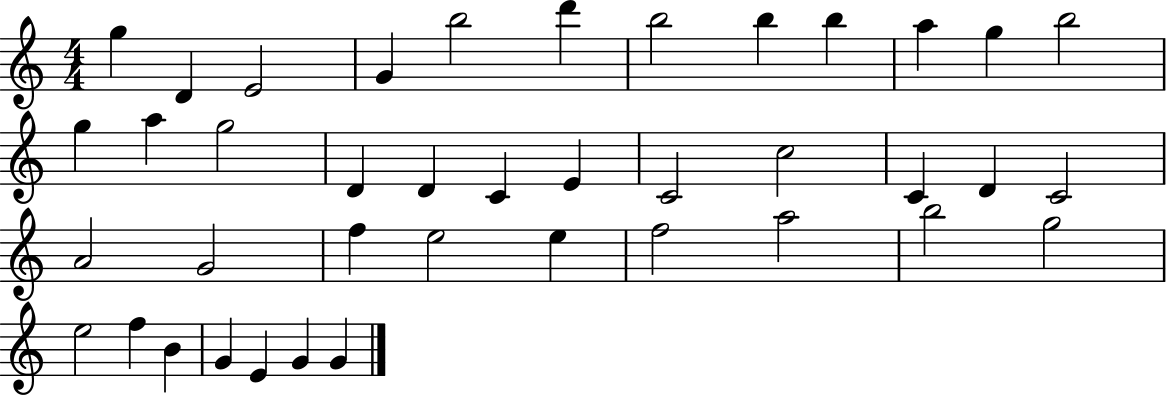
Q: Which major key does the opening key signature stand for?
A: C major